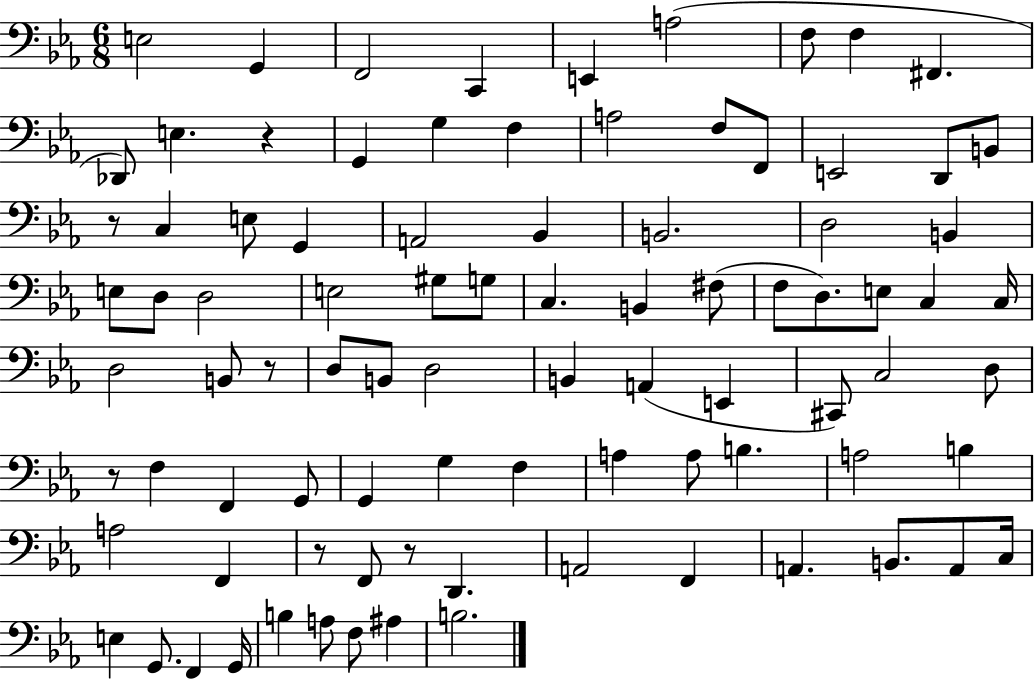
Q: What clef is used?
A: bass